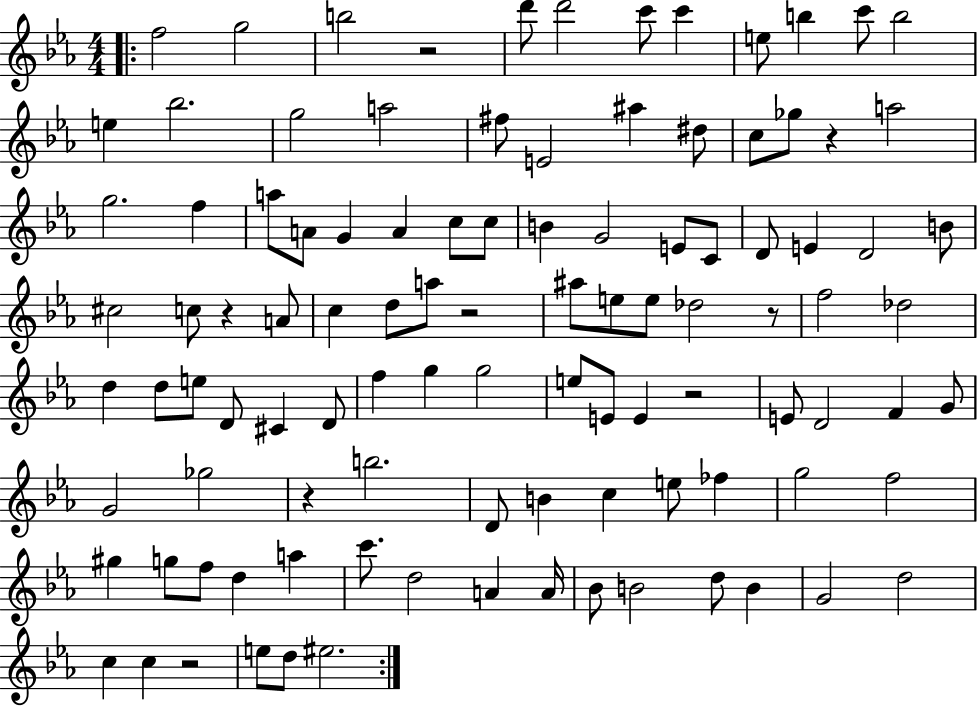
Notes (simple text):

F5/h G5/h B5/h R/h D6/e D6/h C6/e C6/q E5/e B5/q C6/e B5/h E5/q Bb5/h. G5/h A5/h F#5/e E4/h A#5/q D#5/e C5/e Gb5/e R/q A5/h G5/h. F5/q A5/e A4/e G4/q A4/q C5/e C5/e B4/q G4/h E4/e C4/e D4/e E4/q D4/h B4/e C#5/h C5/e R/q A4/e C5/q D5/e A5/e R/h A#5/e E5/e E5/e Db5/h R/e F5/h Db5/h D5/q D5/e E5/e D4/e C#4/q D4/e F5/q G5/q G5/h E5/e E4/e E4/q R/h E4/e D4/h F4/q G4/e G4/h Gb5/h R/q B5/h. D4/e B4/q C5/q E5/e Fb5/q G5/h F5/h G#5/q G5/e F5/e D5/q A5/q C6/e. D5/h A4/q A4/s Bb4/e B4/h D5/e B4/q G4/h D5/h C5/q C5/q R/h E5/e D5/e E#5/h.